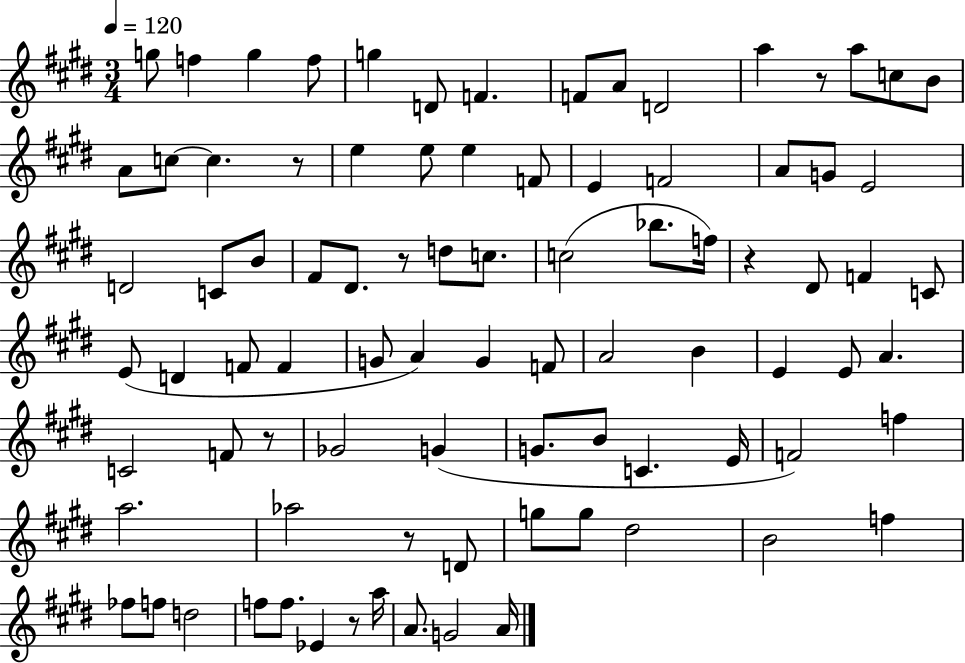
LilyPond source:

{
  \clef treble
  \numericTimeSignature
  \time 3/4
  \key e \major
  \tempo 4 = 120
  g''8 f''4 g''4 f''8 | g''4 d'8 f'4. | f'8 a'8 d'2 | a''4 r8 a''8 c''8 b'8 | \break a'8 c''8~ c''4. r8 | e''4 e''8 e''4 f'8 | e'4 f'2 | a'8 g'8 e'2 | \break d'2 c'8 b'8 | fis'8 dis'8. r8 d''8 c''8. | c''2( bes''8. f''16) | r4 dis'8 f'4 c'8 | \break e'8( d'4 f'8 f'4 | g'8 a'4) g'4 f'8 | a'2 b'4 | e'4 e'8 a'4. | \break c'2 f'8 r8 | ges'2 g'4( | g'8. b'8 c'4. e'16 | f'2) f''4 | \break a''2. | aes''2 r8 d'8 | g''8 g''8 dis''2 | b'2 f''4 | \break fes''8 f''8 d''2 | f''8 f''8. ees'4 r8 a''16 | a'8. g'2 a'16 | \bar "|."
}